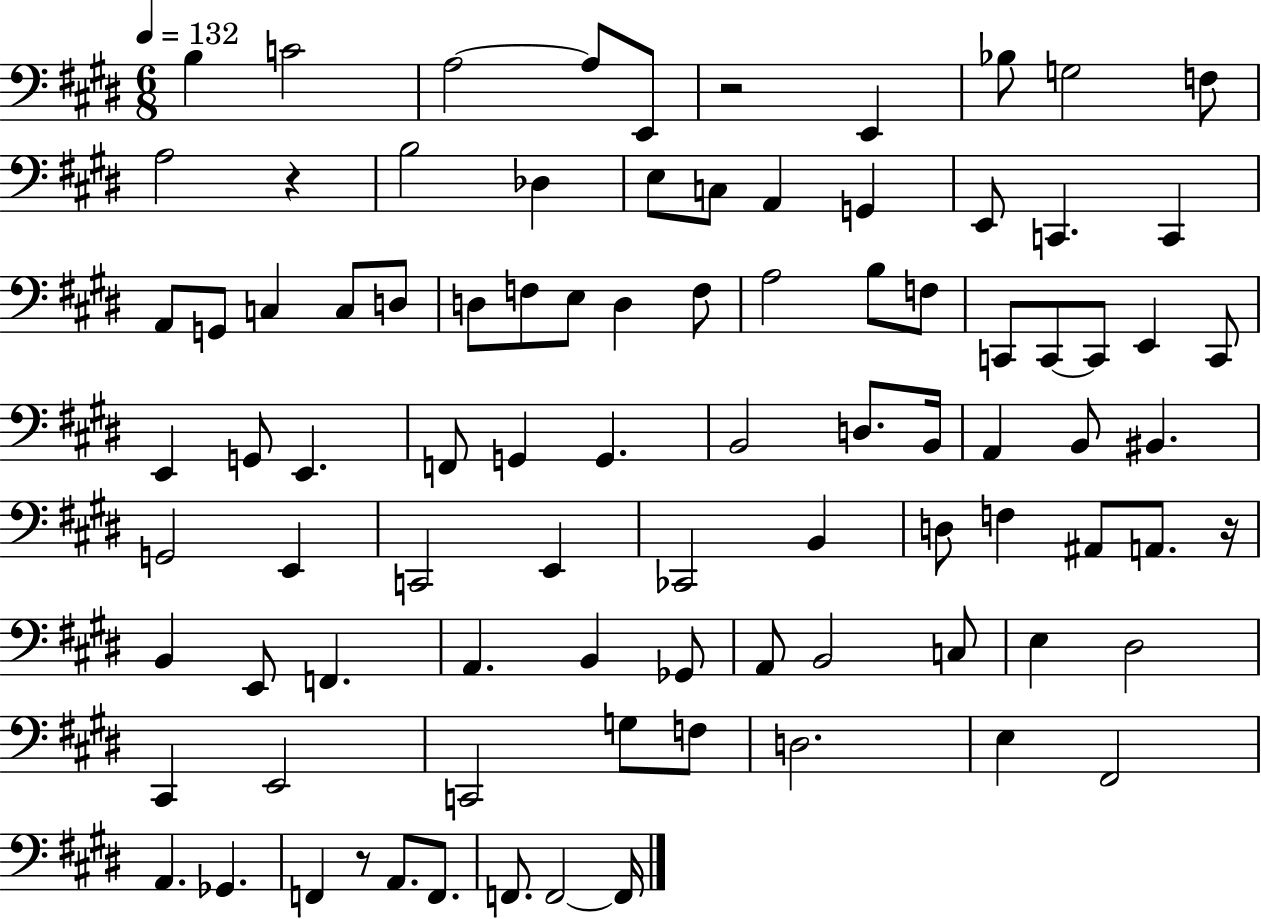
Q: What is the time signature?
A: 6/8